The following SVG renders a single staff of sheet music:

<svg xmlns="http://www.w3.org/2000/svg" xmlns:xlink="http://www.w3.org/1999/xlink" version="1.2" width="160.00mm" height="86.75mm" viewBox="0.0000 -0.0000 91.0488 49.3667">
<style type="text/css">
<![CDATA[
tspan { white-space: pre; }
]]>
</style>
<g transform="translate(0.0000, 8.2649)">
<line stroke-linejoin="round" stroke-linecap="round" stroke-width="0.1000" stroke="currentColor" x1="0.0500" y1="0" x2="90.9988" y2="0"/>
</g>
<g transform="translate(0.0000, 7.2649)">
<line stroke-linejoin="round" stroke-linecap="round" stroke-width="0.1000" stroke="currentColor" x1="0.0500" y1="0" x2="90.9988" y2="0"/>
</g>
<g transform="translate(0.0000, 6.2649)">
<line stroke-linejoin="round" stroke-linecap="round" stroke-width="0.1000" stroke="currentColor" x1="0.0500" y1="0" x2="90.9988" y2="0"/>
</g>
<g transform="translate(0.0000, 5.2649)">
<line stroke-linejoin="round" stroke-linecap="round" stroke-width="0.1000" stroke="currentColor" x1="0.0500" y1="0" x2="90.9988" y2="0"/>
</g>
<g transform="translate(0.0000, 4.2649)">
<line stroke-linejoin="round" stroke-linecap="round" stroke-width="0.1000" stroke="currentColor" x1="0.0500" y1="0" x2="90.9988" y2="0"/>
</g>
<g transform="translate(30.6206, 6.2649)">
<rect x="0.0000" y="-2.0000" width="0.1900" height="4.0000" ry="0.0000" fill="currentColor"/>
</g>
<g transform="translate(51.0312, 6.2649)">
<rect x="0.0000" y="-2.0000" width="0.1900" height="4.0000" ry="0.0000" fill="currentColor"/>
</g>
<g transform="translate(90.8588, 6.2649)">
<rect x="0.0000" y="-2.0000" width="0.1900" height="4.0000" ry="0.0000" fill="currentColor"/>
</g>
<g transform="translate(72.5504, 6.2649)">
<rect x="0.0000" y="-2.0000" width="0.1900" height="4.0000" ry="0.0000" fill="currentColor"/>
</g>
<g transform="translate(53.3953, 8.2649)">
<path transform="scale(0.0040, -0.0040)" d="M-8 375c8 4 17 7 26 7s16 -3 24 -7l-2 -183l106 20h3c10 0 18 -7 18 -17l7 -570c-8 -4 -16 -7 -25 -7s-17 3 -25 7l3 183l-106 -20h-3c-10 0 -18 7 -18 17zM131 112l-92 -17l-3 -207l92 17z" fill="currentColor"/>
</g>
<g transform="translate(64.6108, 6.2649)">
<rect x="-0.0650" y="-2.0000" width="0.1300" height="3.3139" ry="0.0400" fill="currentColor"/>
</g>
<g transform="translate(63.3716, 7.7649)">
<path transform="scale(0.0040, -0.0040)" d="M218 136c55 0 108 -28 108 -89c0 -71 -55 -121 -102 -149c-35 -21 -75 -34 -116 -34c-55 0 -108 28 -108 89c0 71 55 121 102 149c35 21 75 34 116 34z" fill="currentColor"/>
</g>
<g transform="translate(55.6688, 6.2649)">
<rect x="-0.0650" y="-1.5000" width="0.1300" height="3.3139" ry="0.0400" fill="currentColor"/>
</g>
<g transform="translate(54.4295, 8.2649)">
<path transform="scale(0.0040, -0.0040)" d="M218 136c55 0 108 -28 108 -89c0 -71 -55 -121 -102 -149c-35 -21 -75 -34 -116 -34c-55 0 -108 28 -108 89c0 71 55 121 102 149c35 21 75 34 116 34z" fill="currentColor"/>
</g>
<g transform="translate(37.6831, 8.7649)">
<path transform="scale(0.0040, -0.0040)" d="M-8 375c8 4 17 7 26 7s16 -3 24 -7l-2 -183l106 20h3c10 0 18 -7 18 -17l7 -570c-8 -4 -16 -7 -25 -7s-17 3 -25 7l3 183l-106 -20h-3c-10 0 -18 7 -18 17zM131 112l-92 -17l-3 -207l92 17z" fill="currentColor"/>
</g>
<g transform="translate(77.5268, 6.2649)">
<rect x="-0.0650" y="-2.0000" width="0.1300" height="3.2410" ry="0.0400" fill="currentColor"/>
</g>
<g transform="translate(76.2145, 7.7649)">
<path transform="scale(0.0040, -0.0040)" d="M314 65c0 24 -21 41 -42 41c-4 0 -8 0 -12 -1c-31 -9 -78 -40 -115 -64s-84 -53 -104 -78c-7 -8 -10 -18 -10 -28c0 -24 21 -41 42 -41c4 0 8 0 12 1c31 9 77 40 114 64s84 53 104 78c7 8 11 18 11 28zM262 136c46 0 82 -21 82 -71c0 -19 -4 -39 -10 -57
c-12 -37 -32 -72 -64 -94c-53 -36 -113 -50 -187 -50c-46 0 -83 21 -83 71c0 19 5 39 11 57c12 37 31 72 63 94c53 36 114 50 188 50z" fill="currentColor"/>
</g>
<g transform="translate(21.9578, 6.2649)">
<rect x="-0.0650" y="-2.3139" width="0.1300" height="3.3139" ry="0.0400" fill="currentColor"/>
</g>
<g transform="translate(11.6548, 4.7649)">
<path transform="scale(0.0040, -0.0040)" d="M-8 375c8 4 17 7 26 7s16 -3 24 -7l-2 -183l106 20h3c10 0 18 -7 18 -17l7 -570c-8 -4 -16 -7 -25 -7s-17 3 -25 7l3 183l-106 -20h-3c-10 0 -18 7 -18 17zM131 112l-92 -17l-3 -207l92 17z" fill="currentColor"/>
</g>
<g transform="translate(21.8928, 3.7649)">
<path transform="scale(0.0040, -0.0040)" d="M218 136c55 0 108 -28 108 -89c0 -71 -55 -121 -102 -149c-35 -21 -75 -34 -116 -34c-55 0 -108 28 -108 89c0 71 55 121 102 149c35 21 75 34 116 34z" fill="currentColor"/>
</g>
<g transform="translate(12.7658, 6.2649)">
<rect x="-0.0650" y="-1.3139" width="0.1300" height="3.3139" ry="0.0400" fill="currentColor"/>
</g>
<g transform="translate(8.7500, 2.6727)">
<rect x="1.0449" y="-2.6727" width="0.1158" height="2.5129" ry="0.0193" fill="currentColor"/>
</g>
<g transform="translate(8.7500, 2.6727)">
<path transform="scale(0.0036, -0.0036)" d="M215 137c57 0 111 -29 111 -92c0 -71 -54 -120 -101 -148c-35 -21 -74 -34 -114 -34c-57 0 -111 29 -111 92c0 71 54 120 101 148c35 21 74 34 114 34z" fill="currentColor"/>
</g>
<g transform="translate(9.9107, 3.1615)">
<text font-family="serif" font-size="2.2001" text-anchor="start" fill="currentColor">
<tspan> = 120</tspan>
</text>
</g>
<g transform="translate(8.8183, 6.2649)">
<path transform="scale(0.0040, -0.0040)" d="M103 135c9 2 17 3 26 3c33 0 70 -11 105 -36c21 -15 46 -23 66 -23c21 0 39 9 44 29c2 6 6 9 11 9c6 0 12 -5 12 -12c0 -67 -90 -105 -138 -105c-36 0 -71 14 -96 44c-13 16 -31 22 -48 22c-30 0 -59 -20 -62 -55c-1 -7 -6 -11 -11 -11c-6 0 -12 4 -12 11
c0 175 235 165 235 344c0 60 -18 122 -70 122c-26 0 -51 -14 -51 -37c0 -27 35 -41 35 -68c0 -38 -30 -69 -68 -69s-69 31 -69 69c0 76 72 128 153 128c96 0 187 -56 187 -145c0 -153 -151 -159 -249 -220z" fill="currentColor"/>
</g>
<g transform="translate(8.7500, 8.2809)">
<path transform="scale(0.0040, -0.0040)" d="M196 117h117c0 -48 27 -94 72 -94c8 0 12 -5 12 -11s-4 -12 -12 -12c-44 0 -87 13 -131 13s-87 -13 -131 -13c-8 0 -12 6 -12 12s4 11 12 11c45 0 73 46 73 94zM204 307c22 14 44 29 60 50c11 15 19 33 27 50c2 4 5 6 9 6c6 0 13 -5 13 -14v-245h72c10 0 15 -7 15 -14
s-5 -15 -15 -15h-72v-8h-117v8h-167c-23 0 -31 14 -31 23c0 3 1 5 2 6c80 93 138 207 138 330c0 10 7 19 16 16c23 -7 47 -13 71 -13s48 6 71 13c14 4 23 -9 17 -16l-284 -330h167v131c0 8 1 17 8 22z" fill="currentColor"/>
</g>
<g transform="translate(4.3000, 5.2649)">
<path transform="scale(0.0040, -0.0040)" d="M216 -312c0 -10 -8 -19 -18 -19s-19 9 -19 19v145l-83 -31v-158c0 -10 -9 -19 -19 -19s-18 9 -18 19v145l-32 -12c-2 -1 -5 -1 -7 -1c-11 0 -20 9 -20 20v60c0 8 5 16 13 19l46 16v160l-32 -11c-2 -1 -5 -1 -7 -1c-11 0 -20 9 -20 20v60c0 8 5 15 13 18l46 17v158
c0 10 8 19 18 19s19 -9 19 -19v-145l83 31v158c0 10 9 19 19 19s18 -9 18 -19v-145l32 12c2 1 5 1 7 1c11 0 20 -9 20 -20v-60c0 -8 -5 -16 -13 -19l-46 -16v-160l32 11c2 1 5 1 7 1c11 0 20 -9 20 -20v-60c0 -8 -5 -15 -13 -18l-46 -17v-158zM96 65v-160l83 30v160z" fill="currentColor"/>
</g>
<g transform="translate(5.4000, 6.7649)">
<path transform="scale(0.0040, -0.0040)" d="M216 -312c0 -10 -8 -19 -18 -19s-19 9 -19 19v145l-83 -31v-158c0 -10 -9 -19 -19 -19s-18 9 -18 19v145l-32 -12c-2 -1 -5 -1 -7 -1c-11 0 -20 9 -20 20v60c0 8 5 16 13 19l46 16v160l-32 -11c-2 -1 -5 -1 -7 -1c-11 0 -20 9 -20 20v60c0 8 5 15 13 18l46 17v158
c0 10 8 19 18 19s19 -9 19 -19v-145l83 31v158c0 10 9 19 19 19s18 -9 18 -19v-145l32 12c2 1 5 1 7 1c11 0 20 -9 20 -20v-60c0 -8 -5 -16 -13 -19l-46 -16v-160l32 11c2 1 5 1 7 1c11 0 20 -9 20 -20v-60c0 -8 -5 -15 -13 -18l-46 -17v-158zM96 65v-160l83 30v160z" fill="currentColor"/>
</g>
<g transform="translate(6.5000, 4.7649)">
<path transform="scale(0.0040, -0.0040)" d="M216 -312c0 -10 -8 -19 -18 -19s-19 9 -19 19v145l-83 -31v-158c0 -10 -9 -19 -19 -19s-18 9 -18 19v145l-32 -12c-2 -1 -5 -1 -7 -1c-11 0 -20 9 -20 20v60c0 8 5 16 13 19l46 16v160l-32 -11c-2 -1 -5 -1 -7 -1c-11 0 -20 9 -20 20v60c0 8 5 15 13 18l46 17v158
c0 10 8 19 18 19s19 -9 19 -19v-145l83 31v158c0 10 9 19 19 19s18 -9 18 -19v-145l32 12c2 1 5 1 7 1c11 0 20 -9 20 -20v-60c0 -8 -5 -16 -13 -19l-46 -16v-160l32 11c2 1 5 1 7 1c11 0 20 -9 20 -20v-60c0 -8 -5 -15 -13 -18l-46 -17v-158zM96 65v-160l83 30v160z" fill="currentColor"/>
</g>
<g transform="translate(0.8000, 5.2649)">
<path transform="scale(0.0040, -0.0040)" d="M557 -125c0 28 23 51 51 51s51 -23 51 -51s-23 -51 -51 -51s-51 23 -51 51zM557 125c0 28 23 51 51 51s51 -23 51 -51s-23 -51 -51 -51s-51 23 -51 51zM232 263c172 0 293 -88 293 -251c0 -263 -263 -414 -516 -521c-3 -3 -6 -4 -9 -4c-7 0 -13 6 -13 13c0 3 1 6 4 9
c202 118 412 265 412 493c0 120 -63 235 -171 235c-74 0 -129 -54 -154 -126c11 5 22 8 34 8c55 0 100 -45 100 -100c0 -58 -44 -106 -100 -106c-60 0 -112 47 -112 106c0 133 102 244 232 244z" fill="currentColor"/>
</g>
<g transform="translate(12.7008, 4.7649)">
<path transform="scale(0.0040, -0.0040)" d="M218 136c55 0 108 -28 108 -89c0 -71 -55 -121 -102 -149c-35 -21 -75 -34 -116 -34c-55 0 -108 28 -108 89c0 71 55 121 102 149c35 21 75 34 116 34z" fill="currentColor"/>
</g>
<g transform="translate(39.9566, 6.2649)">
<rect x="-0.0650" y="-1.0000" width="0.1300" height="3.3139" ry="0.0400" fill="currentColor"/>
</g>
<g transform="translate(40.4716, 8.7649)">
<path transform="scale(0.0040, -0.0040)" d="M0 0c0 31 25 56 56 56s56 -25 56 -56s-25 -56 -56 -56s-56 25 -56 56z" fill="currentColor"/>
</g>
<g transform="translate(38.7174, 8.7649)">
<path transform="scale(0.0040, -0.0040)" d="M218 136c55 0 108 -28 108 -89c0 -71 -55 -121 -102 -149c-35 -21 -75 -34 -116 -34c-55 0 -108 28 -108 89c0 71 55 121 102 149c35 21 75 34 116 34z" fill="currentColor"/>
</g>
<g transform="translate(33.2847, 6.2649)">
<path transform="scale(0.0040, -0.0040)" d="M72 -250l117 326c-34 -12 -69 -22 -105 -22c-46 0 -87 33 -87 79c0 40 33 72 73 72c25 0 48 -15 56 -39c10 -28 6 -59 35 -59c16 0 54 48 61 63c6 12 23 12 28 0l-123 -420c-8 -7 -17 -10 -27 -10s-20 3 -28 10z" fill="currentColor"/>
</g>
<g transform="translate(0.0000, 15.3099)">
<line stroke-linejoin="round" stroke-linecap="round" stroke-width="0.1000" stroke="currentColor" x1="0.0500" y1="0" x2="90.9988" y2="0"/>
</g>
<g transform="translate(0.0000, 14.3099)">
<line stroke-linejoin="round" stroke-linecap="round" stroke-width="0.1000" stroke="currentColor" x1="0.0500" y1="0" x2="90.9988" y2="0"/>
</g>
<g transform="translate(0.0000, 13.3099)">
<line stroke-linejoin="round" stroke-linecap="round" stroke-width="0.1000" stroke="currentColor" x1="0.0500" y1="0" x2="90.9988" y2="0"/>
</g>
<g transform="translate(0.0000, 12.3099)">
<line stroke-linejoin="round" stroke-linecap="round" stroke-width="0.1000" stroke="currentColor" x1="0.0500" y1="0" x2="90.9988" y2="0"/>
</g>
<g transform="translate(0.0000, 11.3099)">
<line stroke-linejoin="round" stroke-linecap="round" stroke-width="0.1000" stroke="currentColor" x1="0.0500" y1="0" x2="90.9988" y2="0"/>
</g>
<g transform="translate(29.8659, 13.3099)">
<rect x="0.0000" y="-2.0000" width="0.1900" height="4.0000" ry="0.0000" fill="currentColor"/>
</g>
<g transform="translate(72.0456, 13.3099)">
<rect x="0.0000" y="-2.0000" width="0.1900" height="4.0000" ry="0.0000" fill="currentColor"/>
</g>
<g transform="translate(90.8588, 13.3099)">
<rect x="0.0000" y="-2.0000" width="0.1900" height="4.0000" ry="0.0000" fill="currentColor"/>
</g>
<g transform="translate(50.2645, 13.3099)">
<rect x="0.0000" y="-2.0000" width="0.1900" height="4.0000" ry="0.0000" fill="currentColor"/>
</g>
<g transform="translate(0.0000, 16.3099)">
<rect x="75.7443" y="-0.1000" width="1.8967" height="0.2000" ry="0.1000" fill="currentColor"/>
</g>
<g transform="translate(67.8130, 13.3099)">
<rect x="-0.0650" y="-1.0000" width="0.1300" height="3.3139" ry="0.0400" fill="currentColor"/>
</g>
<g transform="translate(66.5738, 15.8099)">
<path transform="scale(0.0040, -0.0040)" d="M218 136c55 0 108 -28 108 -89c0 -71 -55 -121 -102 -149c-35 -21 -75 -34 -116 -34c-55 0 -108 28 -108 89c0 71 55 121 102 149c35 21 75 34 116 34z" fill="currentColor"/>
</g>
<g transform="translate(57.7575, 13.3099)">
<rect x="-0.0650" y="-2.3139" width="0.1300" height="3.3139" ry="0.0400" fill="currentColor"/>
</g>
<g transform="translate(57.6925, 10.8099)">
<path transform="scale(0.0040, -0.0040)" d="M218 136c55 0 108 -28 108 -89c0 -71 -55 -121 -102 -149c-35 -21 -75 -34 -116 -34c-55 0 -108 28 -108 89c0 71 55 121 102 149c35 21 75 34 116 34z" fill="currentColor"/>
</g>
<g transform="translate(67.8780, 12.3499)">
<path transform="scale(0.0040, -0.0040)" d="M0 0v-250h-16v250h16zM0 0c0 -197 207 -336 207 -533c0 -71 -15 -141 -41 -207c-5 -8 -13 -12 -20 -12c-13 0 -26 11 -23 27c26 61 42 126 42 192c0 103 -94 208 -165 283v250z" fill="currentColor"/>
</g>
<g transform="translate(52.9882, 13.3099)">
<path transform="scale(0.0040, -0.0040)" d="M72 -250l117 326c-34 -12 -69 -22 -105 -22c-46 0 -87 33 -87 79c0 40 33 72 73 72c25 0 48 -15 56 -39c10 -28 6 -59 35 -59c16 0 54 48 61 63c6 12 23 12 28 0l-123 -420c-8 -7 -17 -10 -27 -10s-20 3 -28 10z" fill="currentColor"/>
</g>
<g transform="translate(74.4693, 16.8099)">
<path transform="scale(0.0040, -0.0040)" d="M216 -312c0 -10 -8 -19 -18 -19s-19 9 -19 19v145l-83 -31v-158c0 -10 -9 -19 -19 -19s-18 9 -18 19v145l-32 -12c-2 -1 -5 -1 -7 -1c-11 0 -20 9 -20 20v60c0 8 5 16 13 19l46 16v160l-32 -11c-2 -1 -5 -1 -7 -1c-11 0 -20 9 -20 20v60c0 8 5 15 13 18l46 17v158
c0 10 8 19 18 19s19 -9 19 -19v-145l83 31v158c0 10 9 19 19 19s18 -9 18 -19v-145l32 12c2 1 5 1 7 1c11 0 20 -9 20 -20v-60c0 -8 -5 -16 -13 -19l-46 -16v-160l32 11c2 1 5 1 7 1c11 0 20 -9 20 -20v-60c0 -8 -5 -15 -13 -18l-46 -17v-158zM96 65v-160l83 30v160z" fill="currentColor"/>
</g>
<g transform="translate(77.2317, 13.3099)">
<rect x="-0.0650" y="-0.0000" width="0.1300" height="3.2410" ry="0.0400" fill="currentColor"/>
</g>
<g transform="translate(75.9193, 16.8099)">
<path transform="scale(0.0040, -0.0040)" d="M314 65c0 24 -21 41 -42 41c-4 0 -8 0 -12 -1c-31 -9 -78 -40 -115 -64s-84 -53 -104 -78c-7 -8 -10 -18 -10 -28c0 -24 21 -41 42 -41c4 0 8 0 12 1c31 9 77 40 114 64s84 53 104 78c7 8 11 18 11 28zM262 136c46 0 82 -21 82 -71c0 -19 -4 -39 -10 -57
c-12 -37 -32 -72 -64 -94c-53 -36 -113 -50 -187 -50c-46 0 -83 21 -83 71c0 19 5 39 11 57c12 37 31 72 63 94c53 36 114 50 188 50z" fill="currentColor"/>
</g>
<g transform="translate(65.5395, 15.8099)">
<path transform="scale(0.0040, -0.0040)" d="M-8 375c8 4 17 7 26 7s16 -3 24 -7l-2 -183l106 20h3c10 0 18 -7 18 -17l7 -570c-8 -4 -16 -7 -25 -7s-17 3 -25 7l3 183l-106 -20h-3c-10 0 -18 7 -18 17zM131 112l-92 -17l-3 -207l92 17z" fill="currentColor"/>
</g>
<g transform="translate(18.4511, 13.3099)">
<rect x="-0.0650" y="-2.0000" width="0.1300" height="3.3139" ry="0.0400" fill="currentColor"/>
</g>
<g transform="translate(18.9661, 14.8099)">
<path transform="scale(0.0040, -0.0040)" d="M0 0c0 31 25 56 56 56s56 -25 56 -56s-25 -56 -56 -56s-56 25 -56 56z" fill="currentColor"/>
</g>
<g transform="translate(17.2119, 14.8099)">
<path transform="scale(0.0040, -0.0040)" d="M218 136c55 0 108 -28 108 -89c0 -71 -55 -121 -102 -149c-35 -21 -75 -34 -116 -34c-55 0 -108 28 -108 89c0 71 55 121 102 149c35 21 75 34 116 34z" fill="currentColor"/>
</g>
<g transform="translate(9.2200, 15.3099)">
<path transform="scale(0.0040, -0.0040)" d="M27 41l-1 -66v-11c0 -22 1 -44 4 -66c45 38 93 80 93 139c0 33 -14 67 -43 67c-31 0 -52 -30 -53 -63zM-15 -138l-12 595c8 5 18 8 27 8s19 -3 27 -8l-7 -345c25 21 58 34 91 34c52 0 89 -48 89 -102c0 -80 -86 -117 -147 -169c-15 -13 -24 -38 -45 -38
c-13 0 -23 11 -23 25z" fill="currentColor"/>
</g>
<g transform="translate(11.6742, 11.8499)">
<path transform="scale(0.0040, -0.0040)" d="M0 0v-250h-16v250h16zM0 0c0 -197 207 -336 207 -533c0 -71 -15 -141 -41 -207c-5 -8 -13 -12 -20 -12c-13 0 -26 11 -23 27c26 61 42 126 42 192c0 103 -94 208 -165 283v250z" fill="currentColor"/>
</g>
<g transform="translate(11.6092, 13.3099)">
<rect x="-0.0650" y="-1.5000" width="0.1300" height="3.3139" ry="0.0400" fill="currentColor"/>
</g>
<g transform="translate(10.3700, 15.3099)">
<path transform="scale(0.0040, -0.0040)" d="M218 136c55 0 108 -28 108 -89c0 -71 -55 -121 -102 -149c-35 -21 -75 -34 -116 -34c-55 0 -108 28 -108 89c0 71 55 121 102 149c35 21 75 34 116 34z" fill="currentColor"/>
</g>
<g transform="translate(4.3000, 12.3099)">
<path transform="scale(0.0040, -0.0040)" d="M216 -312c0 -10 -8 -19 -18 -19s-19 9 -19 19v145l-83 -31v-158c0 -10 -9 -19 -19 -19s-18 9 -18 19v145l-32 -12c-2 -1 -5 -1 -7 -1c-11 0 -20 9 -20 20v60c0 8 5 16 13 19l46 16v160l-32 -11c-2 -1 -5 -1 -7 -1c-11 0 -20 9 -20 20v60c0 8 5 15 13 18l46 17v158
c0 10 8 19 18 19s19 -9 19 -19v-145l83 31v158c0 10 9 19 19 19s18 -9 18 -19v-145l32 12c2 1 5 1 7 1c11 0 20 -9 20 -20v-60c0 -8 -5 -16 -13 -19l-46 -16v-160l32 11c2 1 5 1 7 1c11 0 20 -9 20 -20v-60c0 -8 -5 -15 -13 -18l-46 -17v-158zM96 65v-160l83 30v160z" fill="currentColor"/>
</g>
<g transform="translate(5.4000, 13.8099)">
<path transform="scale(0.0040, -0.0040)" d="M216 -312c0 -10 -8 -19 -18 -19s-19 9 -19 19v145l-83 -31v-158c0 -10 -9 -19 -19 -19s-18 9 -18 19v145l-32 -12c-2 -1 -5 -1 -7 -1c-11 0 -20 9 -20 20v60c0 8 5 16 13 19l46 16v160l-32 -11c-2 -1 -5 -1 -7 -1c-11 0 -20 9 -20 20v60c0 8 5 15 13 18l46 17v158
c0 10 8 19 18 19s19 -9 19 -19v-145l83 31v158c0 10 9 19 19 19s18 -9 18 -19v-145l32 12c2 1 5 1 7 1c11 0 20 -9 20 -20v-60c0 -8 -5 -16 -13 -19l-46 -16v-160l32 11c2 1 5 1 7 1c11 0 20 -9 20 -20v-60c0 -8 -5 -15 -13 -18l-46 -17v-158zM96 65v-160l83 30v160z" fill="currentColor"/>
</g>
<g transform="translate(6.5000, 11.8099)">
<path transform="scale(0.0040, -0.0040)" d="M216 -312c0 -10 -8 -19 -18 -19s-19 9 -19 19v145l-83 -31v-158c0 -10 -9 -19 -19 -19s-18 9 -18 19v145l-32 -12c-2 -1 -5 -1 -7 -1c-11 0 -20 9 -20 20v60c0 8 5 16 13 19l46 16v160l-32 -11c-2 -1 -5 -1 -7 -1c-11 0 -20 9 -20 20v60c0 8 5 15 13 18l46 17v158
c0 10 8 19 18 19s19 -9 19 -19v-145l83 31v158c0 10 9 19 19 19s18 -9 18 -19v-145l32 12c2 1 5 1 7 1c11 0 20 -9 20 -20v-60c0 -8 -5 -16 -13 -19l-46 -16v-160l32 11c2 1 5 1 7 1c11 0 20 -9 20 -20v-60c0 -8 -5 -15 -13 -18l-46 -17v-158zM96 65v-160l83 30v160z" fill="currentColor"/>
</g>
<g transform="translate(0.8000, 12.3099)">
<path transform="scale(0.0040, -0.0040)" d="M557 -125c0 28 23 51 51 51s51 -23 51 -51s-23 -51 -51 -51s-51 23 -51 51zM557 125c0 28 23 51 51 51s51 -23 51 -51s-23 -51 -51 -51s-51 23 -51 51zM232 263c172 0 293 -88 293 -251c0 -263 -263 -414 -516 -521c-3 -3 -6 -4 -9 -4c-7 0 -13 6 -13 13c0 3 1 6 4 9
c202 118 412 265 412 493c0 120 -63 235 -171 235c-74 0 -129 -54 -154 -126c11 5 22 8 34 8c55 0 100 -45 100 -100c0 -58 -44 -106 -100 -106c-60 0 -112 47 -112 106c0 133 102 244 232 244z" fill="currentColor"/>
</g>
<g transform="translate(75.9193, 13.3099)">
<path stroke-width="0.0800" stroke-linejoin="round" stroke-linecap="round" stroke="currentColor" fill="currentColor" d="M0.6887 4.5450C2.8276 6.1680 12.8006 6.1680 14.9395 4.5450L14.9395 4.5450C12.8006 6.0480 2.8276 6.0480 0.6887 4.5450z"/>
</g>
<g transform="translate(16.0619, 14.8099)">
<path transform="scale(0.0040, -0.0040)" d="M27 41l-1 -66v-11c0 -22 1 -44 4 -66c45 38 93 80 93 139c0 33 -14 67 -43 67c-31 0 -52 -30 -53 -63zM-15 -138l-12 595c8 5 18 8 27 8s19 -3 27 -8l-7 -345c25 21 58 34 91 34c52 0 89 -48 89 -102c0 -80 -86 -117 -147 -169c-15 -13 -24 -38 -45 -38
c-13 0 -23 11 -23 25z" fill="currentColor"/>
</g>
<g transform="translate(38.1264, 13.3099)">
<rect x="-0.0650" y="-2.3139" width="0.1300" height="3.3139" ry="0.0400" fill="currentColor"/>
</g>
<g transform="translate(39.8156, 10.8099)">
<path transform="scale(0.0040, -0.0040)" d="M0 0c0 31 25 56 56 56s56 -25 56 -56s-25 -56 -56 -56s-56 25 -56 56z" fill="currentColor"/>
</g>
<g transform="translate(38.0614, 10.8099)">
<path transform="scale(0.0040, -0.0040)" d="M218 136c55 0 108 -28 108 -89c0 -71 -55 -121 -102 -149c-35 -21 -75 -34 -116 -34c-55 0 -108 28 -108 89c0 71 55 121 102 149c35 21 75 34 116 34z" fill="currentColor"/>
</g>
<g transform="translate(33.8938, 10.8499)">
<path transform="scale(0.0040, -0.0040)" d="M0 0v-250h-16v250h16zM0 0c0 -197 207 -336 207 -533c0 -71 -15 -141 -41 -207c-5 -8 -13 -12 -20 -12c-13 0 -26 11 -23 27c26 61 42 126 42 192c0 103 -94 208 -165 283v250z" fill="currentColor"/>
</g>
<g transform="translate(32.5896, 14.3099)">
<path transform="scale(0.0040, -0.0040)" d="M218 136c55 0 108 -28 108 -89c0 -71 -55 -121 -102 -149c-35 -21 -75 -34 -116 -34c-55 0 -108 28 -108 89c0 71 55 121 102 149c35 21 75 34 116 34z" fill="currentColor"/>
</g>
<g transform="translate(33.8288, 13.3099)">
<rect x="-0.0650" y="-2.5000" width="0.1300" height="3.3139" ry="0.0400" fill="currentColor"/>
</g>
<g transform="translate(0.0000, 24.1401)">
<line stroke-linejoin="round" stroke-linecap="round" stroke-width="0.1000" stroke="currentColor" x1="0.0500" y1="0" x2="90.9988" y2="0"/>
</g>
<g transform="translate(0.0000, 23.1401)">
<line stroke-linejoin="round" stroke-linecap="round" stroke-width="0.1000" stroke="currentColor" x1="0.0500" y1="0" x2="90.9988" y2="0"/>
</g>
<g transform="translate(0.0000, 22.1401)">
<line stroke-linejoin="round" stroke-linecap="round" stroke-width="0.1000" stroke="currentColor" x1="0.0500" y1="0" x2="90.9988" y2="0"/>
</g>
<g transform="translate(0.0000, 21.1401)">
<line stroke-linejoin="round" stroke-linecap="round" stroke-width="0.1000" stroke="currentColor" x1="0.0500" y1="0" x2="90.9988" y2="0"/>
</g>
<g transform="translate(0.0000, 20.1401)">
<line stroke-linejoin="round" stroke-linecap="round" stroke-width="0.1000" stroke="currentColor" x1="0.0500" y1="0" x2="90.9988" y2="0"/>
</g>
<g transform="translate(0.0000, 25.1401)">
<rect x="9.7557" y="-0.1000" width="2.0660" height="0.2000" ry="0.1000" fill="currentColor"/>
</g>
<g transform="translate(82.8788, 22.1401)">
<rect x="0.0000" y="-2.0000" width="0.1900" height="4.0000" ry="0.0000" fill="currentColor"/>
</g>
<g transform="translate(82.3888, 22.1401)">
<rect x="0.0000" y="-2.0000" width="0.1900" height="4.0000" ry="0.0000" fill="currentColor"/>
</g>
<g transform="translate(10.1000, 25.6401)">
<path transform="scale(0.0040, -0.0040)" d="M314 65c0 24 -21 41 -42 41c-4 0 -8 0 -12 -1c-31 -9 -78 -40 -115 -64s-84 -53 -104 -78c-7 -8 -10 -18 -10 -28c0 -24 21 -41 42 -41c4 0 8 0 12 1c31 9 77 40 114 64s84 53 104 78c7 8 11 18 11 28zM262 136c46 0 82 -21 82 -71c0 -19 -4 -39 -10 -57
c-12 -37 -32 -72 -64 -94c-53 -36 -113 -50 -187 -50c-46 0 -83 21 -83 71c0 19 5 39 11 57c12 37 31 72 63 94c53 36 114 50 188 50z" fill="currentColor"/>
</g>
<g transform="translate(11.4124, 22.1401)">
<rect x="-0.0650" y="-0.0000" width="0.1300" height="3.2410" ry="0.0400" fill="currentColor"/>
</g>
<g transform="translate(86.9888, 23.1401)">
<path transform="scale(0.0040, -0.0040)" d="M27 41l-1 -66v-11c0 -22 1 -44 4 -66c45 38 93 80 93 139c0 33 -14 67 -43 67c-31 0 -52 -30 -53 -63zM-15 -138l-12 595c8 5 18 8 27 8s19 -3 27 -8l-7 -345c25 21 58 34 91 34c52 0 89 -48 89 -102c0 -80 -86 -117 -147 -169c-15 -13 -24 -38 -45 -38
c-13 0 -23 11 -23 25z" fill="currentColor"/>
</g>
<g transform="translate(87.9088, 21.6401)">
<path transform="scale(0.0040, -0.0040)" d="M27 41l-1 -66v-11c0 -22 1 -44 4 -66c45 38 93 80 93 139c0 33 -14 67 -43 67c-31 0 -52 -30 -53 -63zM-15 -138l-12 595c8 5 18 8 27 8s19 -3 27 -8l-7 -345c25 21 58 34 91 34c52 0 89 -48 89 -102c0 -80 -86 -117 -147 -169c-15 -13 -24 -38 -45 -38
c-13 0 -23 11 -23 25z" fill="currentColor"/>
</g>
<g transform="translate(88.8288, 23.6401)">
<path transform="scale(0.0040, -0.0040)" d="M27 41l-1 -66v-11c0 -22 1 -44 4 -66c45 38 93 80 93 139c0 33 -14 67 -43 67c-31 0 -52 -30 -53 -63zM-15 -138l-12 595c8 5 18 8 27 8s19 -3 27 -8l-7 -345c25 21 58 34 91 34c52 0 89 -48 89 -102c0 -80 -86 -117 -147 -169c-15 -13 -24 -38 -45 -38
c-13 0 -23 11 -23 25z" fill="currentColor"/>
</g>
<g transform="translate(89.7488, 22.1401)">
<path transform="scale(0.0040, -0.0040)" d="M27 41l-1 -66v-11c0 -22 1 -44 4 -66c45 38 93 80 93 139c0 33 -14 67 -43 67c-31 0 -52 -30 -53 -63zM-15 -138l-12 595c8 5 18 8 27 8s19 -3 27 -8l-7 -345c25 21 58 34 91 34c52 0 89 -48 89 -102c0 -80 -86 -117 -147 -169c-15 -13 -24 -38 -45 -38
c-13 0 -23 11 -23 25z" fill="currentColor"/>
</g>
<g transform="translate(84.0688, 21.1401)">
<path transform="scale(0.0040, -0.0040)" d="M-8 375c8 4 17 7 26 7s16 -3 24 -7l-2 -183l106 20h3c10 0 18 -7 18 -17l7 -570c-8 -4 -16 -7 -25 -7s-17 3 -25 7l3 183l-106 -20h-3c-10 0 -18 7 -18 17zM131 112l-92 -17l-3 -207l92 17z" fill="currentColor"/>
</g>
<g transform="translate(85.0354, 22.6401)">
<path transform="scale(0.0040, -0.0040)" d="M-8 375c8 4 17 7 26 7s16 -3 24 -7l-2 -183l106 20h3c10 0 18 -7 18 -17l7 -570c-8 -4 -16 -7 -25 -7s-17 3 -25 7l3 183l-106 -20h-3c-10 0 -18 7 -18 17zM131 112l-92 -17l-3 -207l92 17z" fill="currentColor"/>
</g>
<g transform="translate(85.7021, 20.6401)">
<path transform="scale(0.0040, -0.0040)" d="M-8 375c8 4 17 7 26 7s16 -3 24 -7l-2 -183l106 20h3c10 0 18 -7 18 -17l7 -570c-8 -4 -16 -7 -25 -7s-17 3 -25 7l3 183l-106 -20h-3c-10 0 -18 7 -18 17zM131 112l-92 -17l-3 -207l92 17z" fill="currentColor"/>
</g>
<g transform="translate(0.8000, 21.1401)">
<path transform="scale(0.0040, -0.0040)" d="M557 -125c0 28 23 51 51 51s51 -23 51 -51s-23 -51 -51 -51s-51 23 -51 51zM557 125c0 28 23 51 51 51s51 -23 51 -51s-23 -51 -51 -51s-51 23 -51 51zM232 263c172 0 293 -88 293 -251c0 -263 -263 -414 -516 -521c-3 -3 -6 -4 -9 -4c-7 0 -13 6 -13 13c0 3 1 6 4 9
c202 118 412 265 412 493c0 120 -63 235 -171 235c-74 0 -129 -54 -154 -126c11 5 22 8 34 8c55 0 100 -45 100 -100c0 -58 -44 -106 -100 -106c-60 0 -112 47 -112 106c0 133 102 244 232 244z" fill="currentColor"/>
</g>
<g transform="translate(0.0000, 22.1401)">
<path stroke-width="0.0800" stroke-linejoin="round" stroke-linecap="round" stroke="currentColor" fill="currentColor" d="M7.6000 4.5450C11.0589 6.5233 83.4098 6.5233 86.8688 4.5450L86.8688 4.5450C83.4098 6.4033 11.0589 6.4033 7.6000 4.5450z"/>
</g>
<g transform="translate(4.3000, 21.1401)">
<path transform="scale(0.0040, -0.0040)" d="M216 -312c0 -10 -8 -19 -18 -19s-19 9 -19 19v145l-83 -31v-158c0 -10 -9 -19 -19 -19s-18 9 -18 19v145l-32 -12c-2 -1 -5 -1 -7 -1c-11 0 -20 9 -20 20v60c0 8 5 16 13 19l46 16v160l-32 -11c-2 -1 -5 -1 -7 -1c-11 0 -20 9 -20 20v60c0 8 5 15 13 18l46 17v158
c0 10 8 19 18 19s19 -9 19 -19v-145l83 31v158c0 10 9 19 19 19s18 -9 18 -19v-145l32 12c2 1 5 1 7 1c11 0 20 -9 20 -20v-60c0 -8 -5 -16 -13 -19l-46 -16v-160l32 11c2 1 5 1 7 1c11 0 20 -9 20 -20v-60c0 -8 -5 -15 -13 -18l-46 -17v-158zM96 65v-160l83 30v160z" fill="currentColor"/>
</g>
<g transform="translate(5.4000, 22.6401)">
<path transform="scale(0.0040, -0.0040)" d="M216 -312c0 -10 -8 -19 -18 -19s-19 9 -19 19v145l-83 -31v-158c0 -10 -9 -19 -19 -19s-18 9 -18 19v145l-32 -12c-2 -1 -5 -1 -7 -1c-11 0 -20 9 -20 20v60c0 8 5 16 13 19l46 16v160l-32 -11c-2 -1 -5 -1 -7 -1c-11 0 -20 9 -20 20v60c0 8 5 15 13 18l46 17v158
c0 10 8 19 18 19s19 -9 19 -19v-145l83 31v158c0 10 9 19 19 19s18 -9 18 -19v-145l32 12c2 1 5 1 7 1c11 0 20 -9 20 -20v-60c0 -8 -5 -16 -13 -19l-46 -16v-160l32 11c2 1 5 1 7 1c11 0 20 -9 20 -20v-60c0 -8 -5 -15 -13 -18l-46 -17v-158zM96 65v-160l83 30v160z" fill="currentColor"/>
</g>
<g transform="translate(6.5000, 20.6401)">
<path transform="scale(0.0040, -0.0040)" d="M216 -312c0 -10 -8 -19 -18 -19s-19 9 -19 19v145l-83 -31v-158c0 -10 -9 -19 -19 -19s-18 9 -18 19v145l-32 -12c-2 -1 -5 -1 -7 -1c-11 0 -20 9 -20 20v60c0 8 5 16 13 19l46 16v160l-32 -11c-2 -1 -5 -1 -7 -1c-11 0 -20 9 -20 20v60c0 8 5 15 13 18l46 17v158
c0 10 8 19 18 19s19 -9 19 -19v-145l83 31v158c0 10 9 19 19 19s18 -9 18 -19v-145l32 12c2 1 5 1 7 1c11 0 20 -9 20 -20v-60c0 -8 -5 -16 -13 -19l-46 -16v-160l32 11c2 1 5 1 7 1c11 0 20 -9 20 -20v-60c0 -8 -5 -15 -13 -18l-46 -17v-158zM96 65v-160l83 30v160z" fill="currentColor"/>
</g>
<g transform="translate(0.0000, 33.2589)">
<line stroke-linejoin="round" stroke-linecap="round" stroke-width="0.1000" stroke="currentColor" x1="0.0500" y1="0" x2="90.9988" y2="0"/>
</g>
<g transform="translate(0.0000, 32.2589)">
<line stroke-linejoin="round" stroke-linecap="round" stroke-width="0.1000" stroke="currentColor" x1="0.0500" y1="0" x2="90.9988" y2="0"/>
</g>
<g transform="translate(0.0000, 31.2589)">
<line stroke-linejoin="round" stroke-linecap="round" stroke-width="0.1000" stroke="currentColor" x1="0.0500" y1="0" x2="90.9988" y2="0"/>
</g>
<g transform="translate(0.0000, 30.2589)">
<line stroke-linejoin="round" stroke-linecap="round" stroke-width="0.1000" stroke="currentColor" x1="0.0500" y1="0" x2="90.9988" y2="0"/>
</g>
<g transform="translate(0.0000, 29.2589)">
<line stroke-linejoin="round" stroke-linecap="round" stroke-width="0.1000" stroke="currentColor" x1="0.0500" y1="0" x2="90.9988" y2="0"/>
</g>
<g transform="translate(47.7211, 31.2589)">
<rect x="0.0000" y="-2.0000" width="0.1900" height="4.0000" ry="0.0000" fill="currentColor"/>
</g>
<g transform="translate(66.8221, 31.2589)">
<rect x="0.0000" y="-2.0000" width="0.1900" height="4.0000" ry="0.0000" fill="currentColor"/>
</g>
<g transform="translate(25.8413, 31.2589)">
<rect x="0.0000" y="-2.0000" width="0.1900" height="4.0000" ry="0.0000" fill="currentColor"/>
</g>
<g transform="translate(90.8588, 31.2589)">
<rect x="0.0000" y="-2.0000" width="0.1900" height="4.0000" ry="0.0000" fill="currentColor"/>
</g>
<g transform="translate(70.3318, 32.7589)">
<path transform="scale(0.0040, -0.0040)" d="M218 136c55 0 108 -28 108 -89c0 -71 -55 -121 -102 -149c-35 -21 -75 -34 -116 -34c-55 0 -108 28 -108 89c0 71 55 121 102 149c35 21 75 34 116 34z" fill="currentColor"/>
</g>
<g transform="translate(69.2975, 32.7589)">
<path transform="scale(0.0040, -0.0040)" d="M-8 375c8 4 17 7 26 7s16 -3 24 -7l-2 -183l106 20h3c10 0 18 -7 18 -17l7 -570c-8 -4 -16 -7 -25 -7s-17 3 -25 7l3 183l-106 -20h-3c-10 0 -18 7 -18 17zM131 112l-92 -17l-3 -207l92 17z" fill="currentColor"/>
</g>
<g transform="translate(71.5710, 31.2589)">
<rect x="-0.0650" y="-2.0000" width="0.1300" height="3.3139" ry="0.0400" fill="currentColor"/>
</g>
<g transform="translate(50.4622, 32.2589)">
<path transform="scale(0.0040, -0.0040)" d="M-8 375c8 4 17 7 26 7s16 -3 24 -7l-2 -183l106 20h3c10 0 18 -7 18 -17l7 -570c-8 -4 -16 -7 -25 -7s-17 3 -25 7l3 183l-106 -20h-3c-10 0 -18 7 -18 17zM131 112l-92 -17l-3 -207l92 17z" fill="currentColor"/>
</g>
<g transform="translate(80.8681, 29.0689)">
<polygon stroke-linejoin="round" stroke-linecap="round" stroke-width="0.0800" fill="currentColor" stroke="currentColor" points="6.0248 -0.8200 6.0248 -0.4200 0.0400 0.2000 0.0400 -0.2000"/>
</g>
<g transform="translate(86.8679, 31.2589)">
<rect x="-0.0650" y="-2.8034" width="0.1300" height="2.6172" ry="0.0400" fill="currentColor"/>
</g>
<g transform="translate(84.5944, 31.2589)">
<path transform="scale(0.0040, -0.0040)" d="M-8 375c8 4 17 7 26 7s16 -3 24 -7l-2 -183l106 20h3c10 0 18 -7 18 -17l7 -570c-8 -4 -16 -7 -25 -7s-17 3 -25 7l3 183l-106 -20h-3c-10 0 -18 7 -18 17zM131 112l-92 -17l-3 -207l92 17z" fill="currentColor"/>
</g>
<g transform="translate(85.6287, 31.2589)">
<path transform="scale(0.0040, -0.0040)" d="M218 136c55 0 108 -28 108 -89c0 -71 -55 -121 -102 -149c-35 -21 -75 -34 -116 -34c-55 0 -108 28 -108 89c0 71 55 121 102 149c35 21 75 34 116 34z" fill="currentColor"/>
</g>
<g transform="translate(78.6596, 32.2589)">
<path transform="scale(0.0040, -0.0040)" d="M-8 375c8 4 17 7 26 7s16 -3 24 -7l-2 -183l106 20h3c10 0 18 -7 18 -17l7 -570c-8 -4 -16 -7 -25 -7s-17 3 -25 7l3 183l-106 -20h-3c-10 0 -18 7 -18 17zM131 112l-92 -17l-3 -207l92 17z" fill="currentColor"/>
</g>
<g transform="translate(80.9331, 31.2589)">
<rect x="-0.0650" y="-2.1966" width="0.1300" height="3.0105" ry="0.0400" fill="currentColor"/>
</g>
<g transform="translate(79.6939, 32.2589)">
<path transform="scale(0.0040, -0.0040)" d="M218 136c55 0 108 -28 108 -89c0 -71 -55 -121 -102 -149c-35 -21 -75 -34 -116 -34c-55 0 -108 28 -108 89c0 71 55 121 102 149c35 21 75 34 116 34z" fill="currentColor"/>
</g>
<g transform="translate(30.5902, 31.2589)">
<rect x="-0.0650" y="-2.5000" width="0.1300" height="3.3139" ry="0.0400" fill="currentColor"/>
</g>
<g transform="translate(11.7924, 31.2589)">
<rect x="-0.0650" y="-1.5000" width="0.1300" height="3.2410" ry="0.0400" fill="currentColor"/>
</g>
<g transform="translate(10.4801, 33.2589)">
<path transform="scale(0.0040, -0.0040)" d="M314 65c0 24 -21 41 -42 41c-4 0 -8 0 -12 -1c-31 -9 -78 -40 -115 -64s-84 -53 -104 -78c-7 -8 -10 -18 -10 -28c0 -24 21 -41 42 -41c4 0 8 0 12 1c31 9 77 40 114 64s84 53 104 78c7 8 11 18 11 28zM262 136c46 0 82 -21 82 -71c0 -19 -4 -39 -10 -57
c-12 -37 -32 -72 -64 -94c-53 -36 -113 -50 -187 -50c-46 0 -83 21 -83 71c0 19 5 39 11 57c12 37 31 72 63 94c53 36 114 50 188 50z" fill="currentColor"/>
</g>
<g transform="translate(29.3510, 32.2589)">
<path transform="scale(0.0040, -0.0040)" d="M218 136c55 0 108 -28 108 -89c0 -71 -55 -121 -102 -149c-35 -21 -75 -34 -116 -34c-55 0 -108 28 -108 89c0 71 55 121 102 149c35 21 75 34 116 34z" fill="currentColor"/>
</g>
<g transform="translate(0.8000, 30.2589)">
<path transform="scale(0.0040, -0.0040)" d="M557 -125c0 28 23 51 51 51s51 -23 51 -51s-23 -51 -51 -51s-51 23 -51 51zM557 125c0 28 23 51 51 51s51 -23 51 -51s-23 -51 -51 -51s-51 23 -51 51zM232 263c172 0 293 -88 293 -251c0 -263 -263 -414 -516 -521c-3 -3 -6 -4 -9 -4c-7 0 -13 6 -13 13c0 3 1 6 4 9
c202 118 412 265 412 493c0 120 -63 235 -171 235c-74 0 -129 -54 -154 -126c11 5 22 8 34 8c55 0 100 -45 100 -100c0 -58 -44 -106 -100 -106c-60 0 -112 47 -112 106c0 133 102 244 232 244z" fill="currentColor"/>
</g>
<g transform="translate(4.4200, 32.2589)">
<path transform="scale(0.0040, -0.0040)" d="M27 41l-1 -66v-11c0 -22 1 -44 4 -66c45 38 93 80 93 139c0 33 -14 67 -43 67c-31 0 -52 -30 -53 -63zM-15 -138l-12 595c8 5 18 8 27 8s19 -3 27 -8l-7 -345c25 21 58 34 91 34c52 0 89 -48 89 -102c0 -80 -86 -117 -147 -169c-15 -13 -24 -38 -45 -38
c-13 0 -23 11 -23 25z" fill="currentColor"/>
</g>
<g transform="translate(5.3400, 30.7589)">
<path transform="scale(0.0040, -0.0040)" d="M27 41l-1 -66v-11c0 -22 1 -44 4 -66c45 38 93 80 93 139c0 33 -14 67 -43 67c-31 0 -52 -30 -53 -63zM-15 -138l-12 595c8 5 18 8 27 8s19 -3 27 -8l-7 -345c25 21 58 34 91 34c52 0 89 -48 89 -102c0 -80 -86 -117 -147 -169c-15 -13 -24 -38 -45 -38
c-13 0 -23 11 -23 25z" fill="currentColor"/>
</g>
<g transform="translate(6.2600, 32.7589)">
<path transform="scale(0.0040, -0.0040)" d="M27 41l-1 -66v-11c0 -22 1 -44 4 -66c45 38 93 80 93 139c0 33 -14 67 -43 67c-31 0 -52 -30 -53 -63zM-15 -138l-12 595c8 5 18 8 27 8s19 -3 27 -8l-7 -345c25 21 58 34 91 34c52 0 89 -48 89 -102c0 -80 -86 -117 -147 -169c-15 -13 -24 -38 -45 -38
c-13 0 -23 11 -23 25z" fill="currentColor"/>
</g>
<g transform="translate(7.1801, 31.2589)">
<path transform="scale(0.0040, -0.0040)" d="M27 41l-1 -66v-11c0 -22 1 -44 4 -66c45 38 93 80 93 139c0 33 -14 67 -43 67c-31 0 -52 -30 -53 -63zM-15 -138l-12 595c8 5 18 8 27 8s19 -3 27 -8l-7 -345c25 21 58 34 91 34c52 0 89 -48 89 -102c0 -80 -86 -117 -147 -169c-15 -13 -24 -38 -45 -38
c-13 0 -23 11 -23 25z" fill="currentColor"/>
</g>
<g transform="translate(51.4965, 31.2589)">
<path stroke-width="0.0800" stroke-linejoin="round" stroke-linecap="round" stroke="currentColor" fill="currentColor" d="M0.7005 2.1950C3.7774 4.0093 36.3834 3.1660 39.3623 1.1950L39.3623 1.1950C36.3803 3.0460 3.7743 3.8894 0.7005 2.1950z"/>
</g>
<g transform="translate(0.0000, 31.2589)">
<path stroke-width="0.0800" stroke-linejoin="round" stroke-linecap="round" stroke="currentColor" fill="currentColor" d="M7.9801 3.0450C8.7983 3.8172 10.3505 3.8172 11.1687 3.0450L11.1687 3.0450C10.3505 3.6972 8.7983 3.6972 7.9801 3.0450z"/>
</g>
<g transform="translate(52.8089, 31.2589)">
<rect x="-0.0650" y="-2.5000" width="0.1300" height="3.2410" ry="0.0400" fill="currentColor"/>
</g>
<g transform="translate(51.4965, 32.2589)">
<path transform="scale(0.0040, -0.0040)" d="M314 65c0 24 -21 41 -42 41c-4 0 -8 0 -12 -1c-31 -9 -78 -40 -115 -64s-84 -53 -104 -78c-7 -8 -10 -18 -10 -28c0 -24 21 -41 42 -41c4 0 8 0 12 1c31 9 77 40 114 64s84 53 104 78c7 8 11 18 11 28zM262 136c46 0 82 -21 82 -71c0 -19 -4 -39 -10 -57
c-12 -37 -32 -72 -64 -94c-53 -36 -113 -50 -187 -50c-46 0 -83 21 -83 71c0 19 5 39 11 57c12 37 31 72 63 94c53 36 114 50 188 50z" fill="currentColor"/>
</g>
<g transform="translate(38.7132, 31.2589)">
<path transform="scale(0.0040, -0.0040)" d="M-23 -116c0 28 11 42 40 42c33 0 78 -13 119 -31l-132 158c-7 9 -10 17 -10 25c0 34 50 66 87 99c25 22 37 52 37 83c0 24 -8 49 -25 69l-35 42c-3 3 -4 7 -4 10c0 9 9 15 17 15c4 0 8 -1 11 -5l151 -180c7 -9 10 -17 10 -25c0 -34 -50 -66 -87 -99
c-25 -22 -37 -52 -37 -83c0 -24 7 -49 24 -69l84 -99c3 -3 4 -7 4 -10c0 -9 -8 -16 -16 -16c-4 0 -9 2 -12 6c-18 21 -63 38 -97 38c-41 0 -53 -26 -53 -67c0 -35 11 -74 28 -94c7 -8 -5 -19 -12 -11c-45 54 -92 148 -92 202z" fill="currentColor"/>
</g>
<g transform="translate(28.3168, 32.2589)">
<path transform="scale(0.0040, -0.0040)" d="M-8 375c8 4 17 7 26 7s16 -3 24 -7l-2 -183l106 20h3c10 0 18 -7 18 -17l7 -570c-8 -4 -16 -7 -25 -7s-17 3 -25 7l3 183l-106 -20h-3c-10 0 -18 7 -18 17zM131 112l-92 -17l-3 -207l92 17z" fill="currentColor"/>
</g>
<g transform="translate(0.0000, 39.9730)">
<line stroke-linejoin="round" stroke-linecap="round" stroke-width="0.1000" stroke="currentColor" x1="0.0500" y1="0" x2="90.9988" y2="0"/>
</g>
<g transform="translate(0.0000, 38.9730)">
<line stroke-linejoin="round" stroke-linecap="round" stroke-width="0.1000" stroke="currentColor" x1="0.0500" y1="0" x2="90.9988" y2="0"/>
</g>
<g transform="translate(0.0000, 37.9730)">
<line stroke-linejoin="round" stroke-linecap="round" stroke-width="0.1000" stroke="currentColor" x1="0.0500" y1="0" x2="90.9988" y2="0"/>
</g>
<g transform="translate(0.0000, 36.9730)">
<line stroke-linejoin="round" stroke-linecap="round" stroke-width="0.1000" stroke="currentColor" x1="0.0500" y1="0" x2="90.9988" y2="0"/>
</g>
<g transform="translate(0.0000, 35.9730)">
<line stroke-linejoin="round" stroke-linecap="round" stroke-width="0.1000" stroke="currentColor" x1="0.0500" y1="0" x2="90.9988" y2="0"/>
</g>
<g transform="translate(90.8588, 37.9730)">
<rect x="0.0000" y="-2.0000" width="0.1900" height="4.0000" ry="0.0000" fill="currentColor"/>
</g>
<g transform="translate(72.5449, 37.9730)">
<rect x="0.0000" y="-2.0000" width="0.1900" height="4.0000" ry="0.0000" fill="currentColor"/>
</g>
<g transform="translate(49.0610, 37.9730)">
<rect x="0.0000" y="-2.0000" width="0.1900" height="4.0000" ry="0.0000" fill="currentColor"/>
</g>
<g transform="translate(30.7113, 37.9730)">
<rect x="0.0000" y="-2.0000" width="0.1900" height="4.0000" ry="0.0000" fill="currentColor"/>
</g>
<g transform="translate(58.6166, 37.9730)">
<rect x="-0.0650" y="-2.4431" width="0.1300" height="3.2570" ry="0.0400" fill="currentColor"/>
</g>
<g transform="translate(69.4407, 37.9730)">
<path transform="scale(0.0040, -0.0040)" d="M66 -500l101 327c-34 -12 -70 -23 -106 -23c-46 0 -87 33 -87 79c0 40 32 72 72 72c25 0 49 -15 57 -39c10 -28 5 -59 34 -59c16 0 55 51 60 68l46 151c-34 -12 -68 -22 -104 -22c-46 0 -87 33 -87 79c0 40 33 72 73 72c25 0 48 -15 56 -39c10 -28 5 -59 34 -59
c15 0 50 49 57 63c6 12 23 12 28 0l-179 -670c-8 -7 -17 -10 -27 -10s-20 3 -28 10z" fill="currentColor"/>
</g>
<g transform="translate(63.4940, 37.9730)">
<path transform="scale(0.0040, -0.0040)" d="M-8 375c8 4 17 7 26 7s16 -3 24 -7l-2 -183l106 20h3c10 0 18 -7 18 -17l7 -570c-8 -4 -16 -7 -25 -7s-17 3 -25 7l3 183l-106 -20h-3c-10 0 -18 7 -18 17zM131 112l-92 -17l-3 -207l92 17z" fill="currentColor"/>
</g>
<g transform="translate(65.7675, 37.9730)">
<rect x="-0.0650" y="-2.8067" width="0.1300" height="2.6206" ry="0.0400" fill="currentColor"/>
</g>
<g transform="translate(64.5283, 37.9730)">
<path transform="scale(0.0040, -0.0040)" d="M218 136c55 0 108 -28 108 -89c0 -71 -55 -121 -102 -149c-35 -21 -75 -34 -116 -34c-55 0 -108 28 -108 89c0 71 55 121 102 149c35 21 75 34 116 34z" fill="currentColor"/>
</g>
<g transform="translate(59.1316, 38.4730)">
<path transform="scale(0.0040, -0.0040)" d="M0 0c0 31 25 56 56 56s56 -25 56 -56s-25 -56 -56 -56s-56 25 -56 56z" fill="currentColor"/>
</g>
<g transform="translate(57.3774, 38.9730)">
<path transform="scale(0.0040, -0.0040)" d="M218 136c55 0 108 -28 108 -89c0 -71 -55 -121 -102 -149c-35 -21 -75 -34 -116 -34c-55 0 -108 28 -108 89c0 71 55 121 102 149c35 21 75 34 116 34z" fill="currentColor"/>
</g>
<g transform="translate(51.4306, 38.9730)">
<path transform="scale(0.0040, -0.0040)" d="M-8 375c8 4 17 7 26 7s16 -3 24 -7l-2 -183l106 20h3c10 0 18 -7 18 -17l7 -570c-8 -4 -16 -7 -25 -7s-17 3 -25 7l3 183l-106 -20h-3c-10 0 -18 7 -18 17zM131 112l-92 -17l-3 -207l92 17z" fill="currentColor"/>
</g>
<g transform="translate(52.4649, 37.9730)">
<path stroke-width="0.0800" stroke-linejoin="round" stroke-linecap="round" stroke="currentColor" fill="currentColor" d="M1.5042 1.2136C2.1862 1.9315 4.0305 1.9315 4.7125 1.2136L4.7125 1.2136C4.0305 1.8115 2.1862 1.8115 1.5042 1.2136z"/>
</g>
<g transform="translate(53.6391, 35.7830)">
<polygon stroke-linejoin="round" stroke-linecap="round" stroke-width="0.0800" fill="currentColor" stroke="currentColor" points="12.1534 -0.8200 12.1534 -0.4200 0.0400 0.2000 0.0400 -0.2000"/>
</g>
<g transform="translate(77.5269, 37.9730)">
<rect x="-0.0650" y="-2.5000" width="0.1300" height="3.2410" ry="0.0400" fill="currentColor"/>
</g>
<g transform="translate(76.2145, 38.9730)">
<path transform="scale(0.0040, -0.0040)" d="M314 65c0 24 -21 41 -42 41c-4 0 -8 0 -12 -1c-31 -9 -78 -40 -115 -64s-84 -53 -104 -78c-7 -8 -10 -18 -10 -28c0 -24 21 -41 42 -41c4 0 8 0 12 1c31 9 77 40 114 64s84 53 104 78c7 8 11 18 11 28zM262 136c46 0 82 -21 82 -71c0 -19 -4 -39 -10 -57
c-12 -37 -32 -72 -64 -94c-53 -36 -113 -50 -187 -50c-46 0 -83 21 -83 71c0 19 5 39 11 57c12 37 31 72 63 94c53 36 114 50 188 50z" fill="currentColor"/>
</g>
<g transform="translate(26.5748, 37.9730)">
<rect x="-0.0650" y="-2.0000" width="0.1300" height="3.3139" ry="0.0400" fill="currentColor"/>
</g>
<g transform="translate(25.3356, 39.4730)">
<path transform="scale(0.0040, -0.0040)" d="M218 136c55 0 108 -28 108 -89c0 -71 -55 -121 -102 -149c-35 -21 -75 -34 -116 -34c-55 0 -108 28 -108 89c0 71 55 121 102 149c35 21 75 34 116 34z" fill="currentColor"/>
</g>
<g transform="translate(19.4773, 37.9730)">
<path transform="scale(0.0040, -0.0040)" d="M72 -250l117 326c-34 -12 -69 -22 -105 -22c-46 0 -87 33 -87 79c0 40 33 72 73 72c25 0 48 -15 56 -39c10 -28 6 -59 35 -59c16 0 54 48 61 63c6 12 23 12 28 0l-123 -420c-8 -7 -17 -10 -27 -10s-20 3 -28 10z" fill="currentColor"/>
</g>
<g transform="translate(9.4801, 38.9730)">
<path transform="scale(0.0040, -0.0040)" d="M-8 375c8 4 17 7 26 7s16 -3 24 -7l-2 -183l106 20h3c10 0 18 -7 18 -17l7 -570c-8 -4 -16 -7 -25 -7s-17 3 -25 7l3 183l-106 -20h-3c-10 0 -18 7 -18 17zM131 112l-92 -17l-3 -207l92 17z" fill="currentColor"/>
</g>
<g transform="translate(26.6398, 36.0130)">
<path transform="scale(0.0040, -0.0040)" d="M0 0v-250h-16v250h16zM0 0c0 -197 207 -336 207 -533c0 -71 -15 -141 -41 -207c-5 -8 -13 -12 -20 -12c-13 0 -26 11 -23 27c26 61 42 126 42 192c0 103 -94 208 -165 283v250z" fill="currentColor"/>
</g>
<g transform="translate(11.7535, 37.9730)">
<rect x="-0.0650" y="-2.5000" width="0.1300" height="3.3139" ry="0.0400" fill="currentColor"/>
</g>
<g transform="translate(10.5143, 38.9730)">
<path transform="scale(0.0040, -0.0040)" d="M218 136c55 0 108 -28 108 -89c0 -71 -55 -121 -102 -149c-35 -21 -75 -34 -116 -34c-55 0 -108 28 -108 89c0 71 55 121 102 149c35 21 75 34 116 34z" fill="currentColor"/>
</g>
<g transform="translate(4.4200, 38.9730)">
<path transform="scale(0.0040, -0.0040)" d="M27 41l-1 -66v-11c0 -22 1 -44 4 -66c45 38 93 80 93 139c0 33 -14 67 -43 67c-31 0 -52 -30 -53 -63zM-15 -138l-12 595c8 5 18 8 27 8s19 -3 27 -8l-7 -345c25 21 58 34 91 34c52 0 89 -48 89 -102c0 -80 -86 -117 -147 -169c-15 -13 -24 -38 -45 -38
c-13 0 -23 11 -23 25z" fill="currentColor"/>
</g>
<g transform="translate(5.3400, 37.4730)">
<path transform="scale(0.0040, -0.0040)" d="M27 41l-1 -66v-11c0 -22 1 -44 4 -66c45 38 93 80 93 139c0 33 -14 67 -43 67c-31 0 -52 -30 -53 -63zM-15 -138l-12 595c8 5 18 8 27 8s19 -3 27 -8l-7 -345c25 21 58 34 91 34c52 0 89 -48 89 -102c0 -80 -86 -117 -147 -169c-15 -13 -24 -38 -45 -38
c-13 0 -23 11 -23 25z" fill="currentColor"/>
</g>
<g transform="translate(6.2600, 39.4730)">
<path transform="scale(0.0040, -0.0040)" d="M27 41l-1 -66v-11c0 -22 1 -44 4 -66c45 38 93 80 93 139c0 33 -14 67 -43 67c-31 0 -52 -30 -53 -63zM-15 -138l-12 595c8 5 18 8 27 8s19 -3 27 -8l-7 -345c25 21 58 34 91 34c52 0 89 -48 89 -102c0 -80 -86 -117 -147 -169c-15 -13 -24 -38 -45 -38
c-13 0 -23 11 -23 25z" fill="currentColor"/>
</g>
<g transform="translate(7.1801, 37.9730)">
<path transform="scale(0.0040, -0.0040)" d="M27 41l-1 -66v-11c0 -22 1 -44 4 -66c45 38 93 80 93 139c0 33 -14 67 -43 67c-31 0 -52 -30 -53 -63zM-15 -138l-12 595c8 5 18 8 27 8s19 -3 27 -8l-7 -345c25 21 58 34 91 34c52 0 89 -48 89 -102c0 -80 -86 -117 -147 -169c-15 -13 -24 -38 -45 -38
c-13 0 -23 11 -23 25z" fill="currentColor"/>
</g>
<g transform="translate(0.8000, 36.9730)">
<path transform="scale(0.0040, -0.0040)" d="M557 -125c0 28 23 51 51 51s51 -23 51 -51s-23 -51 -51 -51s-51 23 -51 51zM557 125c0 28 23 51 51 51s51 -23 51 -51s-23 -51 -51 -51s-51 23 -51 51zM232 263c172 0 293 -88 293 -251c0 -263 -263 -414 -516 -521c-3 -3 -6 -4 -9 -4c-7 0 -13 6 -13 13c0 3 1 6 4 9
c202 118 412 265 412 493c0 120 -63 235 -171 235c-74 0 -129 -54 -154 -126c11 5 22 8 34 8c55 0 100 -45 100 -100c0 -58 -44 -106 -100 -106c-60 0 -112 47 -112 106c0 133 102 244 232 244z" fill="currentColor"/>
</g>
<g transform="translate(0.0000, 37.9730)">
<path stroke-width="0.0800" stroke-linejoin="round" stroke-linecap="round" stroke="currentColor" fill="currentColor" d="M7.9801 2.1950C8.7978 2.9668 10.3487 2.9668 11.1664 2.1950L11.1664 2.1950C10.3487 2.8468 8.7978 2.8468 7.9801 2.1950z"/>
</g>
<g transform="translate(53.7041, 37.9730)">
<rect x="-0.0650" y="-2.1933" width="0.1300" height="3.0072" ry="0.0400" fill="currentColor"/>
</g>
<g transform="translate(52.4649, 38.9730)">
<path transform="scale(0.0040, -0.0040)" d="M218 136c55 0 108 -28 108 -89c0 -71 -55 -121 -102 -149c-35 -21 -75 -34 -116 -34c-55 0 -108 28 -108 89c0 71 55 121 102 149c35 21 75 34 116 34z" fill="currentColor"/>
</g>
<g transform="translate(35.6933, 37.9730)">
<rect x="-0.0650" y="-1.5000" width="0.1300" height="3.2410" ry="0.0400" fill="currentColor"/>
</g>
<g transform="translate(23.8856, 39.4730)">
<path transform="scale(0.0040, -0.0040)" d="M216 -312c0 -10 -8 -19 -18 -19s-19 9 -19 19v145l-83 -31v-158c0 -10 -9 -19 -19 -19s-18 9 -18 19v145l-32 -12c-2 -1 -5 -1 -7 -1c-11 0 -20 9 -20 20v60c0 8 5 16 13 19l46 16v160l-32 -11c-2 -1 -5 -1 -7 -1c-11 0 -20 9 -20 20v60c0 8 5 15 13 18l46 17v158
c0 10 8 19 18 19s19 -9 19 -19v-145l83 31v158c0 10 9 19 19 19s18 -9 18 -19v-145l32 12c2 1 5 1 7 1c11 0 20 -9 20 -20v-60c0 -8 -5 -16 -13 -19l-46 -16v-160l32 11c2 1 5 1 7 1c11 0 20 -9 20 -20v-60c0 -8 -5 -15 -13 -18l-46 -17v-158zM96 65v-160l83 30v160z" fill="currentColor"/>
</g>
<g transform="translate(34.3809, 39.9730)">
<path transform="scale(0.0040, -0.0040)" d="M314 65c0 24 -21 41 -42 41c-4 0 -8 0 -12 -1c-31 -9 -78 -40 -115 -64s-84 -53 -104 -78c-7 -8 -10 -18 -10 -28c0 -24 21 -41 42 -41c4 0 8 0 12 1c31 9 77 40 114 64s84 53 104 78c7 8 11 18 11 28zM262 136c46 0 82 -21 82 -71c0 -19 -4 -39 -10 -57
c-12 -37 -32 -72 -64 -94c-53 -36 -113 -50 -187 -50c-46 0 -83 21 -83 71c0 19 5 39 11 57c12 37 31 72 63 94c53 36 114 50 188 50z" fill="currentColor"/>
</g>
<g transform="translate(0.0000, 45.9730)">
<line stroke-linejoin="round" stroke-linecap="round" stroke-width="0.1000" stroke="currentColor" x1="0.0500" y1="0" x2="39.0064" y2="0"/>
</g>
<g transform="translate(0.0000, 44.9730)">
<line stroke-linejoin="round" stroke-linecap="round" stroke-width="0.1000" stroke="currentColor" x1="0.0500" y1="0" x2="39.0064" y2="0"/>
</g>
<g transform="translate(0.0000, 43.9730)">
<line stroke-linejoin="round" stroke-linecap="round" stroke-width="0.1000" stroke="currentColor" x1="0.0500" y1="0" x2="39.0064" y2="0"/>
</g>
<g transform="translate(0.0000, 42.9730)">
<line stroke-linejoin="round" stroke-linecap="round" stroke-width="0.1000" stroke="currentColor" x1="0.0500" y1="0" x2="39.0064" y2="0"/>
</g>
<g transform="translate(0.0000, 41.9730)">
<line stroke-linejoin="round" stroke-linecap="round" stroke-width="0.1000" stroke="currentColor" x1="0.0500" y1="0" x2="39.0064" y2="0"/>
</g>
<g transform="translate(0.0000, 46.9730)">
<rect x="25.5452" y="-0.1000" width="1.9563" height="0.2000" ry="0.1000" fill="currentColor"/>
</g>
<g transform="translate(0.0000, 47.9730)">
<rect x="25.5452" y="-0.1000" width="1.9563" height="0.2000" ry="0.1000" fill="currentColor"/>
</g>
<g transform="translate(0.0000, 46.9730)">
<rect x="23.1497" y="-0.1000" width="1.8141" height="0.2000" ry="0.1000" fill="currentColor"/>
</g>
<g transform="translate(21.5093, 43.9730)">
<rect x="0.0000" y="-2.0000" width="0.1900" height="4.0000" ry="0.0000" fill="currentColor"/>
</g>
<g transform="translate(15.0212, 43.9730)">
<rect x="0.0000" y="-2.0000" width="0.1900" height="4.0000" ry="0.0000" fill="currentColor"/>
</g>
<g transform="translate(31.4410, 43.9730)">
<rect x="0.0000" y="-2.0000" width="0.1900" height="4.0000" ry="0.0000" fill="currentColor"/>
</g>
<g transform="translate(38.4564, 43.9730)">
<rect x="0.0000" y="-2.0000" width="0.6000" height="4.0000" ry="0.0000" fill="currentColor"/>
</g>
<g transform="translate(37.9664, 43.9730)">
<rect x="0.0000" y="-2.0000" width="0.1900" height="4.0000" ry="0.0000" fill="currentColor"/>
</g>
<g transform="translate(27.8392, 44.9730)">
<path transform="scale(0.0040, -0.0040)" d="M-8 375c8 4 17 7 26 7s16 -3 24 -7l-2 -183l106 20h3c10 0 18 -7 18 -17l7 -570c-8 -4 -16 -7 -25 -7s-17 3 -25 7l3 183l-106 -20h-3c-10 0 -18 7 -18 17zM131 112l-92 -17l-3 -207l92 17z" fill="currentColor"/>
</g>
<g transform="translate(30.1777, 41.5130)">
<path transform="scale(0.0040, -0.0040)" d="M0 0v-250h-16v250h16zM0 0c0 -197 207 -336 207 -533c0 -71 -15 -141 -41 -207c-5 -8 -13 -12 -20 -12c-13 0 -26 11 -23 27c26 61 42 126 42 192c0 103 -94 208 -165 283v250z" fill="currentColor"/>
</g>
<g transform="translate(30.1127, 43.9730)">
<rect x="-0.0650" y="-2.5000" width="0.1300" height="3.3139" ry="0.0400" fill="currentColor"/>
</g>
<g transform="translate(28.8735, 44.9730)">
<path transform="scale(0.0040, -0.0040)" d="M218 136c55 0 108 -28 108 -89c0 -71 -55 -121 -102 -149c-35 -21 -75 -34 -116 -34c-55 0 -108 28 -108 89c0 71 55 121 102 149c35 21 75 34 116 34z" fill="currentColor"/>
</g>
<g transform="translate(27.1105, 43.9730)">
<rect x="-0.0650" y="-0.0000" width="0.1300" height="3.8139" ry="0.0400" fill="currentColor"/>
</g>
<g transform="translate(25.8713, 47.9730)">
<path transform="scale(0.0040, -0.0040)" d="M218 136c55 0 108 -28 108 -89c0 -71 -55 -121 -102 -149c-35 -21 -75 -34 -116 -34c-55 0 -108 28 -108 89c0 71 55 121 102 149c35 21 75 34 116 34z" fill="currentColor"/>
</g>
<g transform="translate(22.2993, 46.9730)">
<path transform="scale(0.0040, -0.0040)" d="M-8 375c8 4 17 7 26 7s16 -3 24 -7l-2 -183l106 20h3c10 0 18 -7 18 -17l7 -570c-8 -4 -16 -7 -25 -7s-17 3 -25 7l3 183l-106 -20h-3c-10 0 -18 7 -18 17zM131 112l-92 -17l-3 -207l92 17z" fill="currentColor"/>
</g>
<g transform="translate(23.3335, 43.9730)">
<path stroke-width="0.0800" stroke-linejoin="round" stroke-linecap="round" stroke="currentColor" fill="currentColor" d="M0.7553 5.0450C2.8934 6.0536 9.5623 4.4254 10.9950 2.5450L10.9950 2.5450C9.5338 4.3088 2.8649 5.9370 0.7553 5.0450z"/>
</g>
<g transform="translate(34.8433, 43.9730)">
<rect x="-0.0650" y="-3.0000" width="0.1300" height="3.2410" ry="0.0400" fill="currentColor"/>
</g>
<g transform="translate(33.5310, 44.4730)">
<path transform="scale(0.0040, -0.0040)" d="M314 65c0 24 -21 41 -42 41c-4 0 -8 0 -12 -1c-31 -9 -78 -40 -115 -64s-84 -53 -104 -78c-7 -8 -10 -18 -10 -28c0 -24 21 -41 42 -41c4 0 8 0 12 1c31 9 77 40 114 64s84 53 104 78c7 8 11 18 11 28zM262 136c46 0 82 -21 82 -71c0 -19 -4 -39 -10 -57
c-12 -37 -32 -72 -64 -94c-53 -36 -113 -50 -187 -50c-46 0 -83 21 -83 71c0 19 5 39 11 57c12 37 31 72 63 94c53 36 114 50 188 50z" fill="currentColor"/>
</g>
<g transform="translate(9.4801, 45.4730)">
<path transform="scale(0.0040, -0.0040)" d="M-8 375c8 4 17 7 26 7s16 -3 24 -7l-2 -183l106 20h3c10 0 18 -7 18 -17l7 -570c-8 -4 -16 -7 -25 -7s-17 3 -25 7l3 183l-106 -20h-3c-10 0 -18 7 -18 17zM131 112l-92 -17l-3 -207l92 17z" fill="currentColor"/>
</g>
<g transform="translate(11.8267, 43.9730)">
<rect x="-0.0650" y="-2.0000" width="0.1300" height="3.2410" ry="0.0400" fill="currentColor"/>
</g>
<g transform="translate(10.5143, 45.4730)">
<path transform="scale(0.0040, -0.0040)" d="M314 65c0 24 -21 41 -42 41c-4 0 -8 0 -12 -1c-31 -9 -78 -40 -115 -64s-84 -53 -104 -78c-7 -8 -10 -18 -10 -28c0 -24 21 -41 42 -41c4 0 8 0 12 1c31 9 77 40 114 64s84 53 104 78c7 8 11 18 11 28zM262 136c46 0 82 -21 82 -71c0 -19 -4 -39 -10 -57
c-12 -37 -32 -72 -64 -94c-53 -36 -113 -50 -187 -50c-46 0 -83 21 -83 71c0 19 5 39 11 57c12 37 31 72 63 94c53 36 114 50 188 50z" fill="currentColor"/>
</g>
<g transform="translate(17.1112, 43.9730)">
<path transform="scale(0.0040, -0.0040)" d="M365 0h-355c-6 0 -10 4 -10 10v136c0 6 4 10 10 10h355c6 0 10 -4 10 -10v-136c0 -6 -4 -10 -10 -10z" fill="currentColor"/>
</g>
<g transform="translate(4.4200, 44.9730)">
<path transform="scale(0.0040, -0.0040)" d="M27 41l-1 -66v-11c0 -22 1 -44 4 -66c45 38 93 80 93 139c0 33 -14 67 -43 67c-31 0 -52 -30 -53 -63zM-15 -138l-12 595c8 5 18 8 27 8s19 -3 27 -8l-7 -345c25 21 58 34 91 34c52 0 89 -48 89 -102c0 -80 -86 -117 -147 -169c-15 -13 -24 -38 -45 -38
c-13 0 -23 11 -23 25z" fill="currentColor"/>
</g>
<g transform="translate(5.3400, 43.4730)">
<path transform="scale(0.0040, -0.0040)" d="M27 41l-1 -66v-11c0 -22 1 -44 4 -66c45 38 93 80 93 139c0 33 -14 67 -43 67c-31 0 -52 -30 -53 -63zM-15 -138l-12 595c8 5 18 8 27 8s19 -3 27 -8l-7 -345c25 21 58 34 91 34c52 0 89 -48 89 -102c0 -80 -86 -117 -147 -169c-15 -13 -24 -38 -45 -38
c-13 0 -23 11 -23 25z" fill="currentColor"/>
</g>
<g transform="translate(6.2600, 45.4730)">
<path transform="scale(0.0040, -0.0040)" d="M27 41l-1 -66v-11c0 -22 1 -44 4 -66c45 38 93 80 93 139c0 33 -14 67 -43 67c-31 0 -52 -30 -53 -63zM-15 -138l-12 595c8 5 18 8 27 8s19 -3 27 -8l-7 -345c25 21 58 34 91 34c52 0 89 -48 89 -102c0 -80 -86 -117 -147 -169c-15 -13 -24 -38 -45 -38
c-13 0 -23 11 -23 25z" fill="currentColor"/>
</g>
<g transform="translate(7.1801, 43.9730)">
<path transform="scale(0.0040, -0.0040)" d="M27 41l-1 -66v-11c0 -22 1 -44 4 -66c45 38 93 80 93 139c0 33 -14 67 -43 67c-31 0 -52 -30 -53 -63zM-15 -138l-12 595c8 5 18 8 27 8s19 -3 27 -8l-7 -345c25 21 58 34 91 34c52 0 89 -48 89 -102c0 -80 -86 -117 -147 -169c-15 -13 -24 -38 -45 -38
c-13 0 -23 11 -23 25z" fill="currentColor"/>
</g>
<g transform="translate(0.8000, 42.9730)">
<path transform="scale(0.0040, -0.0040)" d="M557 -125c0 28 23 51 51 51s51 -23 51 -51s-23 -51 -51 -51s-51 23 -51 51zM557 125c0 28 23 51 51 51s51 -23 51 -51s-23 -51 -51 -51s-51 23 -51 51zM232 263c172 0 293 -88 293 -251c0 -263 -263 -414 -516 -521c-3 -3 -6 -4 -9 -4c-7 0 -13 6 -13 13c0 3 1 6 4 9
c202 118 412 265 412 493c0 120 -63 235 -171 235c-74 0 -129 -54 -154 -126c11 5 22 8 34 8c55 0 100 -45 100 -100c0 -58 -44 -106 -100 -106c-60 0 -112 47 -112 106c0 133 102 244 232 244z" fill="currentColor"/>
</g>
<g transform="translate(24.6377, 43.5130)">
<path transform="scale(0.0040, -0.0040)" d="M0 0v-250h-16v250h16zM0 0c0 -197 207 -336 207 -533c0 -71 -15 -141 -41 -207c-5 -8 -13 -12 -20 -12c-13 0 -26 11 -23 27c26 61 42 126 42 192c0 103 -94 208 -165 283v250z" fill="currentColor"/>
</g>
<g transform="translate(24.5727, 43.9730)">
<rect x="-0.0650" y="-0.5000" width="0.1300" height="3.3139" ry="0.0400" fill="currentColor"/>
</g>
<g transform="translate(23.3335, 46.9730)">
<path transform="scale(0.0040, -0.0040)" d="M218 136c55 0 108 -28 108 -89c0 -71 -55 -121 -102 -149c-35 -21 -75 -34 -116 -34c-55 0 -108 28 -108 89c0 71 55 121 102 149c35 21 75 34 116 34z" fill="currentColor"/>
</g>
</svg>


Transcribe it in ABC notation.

X:1
T:
M:2/4
L:1/8
Q:1/4=120
K:A clef=bass
=G,2 B,2 | z =F,,3 | =G,,2 A,,2 | A,,4 |
_G,, _A,,3 | B,, B,3 | z B,2 =F,, | (^D,,4 |
D,,4 ||
K:Ab clef=bass
G,,4) | =B,,2 z2 | (=B,,4 | =A,,2 =B,, =D, |
=B,,2) z ^A,, | G,,4 | =B,,- =B,,3/2 =D, z/2 | B,,4 |
=A,,4 | z4 | (=E,, C,,2 =B,, | C,4) |]